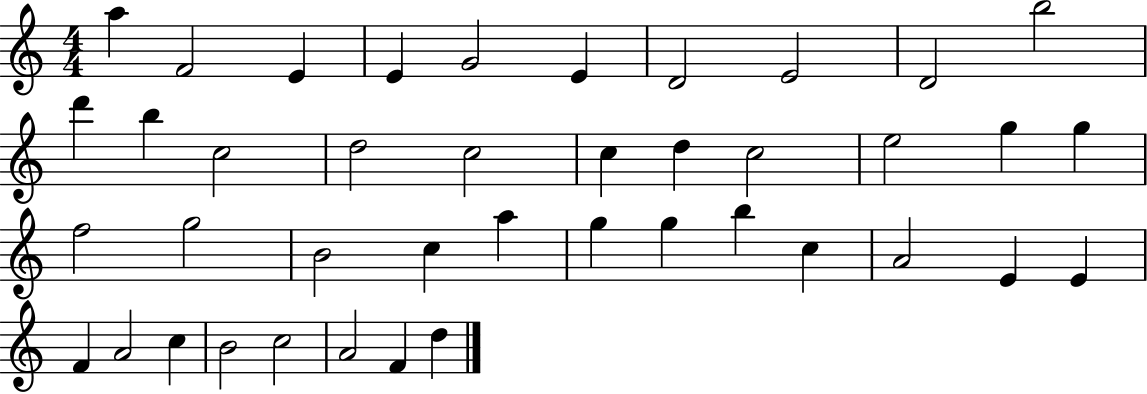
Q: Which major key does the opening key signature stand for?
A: C major